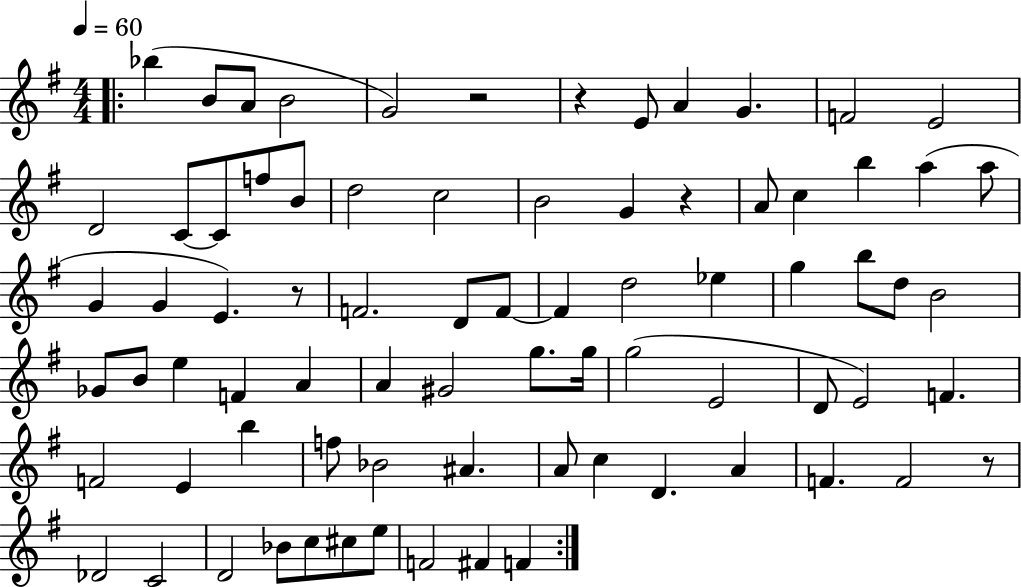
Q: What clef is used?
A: treble